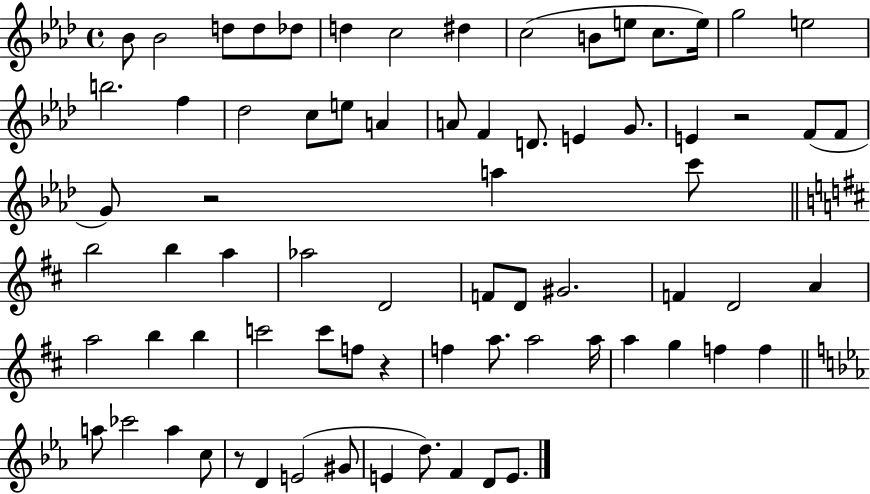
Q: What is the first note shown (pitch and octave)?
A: Bb4